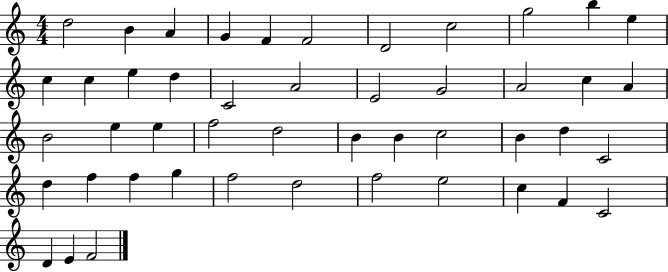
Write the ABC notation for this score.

X:1
T:
M:4/4
L:1/8
K:C
d4 B2 A2 | G2 F2 F4 | D4 c4 | g4 b2 e2 |
c2 c2 e2 d2 | C4 A4 | E4 G4 | A4 c2 A2 |
B4 e2 e2 | f4 d4 | B2 B2 c4 | B2 d2 C4 |
d2 f2 f2 g2 | f4 d4 | f4 e4 | c2 F2 C4 |
D2 E2 F4 |]